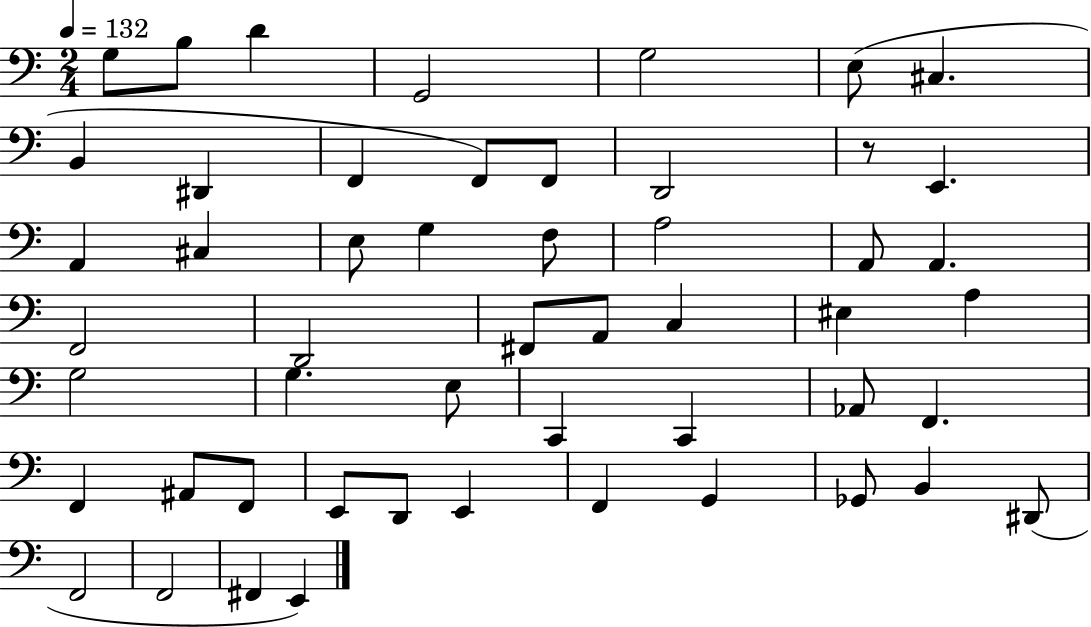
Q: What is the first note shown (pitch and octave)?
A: G3